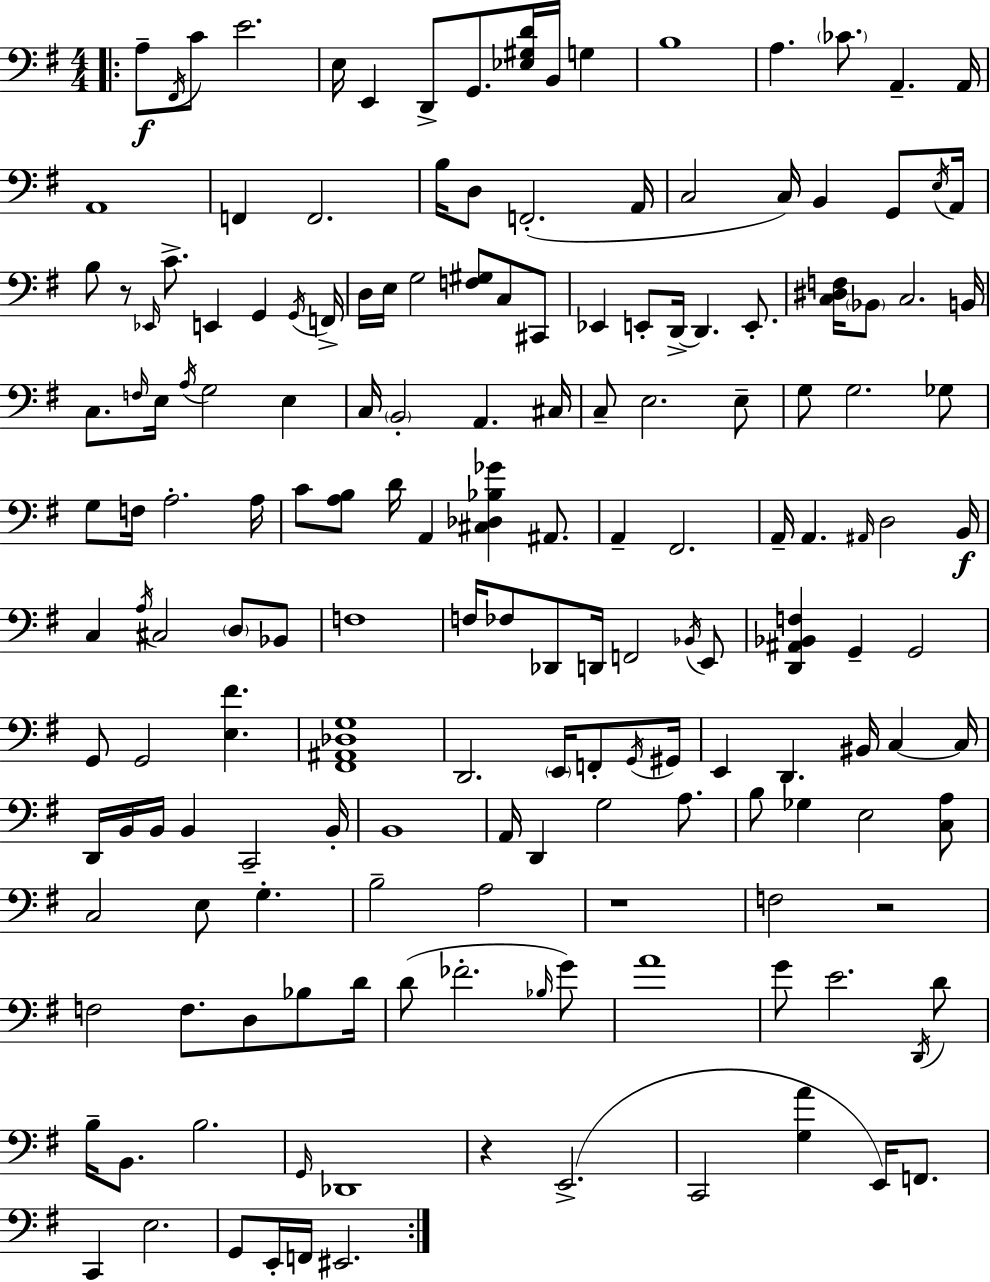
{
  \clef bass
  \numericTimeSignature
  \time 4/4
  \key g \major
  \repeat volta 2 { \bar ".|:" a8--\f \acciaccatura { fis,16 } c'8 e'2. | e16 e,4 d,8-> g,8. <ees gis d'>16 b,16 g4 | b1 | a4. \parenthesize ces'8. a,4.-- a,16 | \break a,1 | f,4 f,2. | b16 d8 f,2.-.( a,16 | c2 c16) b,4 g,8 \acciaccatura { e16 } a,16 | \break b8 r8 \grace { ees,16 } c'8.-> e,4 g,4 \acciaccatura { g,16 } f,16-> | d16 e16 g2 <f gis>8 c8 cis,8 | ees,4 e,8-. d,16->~ d,4. e,8.-. | <c dis f>16 \parenthesize bes,8 c2. b,16 | \break c8. \grace { f16 } e16 \acciaccatura { a16 } g2 e4 | c16 \parenthesize b,2-. a,4. cis16 | c8-- e2. e8-- | g8 g2. ges8 | \break g8 f16 a2.-. a16 | c'8 <a b>8 d'16 a,4 <cis des bes ges'>4 ais,8. | a,4-- fis,2. | a,16-- a,4. \grace { ais,16 } d2 b,16\f | \break c4 \acciaccatura { a16 } cis2 \parenthesize d8 bes,8 | f1 | f16 fes8 des,8 d,16 f,2 \acciaccatura { bes,16 } e,8 | <d, ais, bes, f>4 g,4-- g,2 | \break g,8 g,2 <e fis'>4. | <fis, ais, des g>1 | d,2. \parenthesize e,16 f,8-. \acciaccatura { g,16 } gis,16 | e,4 d,4. bis,16 c4~ c16 | \break d,16 b,16 b,16 b,4 c,2-- b,16-. | b,1 | a,16 d,4 g2 a8. | b8 ges4 e2 <c a>8 | \break c2 e8 g4.-. | b2-- a2 | r1 | f2 r2 | \break f2 f8. d8 bes8 d'16 | d'8( fes'2.-. \grace { bes16 } g'8) | a'1 | g'8 e'2. \acciaccatura { d,16 } d'8 | \break b16-- b,8. b2. | \grace { g,16 } des,1 | r4 e,2.->( | c,2 <g a'>4 e,16) f,8. | \break c,4 e2. | g,8 e,16-. f,16 eis,2. | }
}